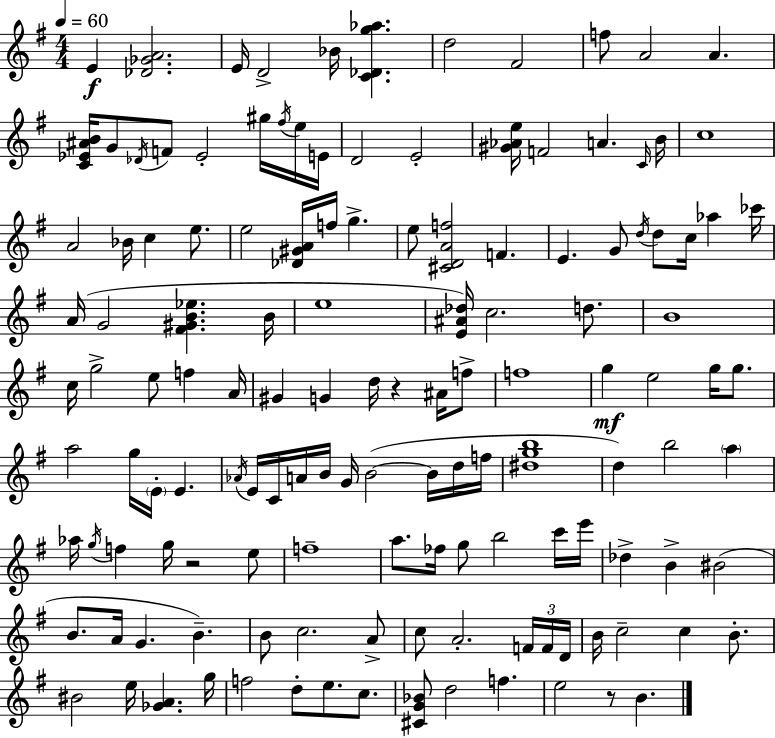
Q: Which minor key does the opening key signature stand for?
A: E minor